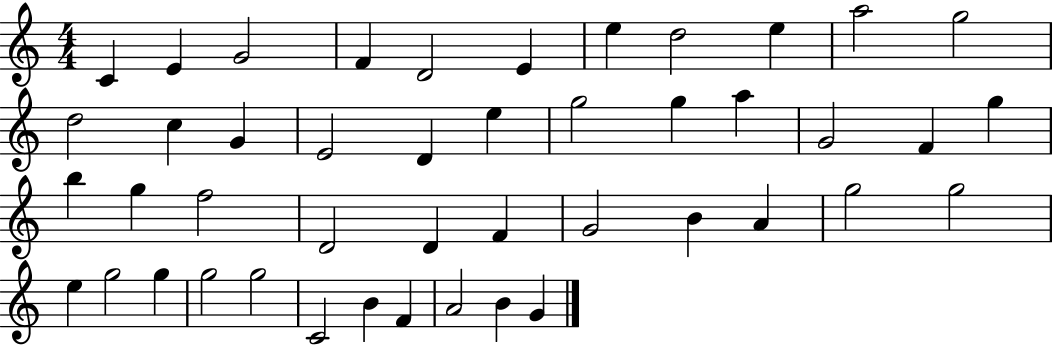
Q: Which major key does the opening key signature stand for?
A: C major